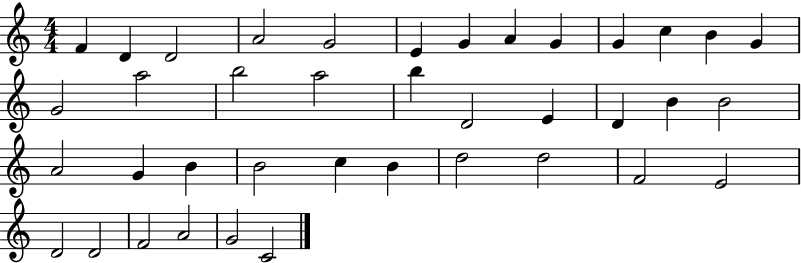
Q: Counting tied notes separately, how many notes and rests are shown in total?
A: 39